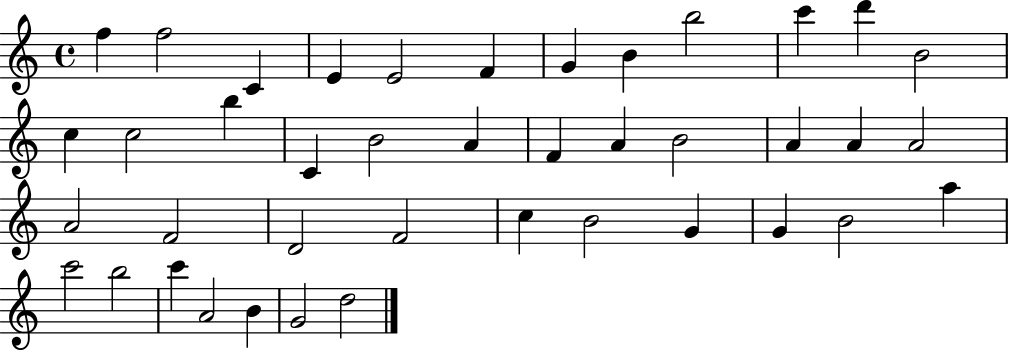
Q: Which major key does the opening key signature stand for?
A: C major